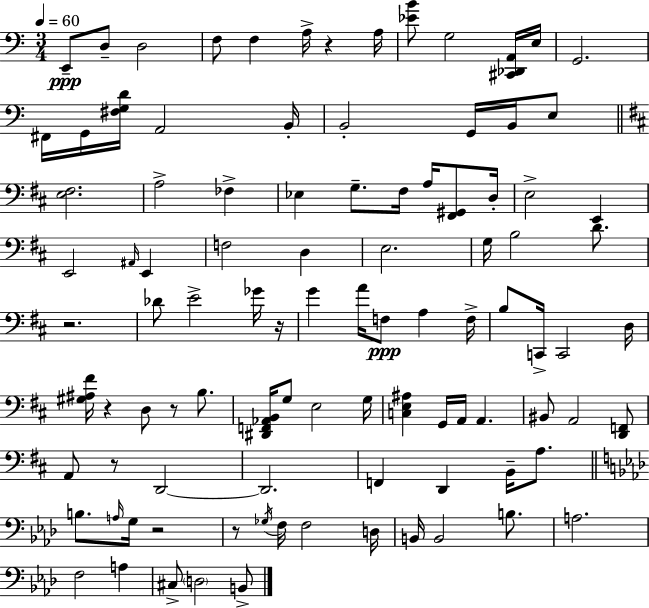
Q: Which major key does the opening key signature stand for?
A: C major